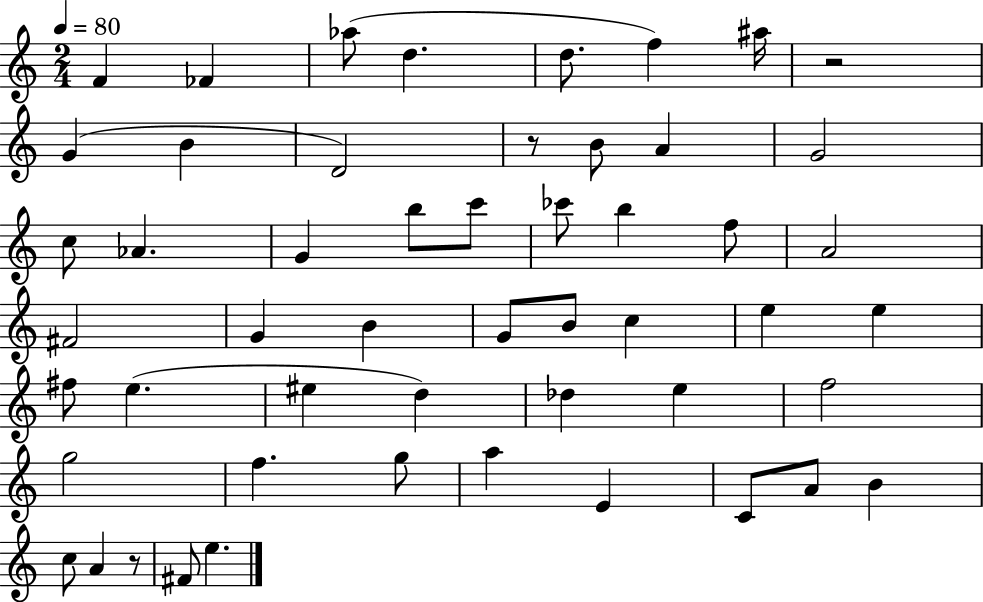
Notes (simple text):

F4/q Fb4/q Ab5/e D5/q. D5/e. F5/q A#5/s R/h G4/q B4/q D4/h R/e B4/e A4/q G4/h C5/e Ab4/q. G4/q B5/e C6/e Cb6/e B5/q F5/e A4/h F#4/h G4/q B4/q G4/e B4/e C5/q E5/q E5/q F#5/e E5/q. E#5/q D5/q Db5/q E5/q F5/h G5/h F5/q. G5/e A5/q E4/q C4/e A4/e B4/q C5/e A4/q R/e F#4/e E5/q.